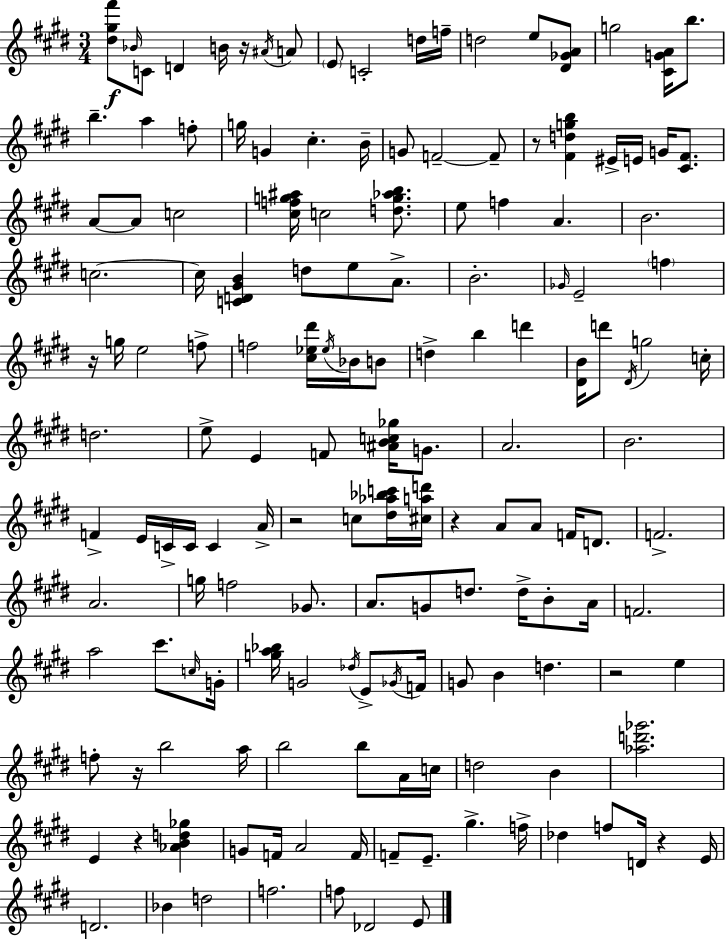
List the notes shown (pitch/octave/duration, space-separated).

[D#5,G#5,F#6]/e {Bb4/s} C4/e D4/q B4/s R/s {A#4/s} A4/e E4/e C4/h D5/s F5/s D5/h E5/e [D#4,Gb4,A4]/e G5/h [C#4,G4,A4]/s B5/e. B5/q. A5/q F5/e G5/s G4/q C#5/q. B4/s G4/e F4/h F4/e R/e [F#4,D5,G5,B5]/q E#4/s E4/s G4/s [C#4,F#4]/e. A4/e A4/e C5/h [C#5,F5,G5,A#5]/s C5/h [D5,G5,Ab5,B5]/e. E5/e F5/q A4/q. B4/h. C5/h. C5/s [C4,D4,G#4,B4]/q D5/e E5/e A4/e. B4/h. {Gb4/s} E4/h F5/q R/s G5/s E5/h F5/e F5/h [C#5,Eb5,D#6]/s {Eb5/s} Bb4/s B4/e D5/q B5/q D6/q [D#4,B4]/s D6/e {D#4/s} G5/h C5/s D5/h. E5/e E4/q F4/e [A#4,B4,C5,Gb5]/s G4/e. A4/h. B4/h. F4/q E4/s C4/s C4/s C4/q A4/s R/h C5/e [D#5,Ab5,Bb5,C6]/s [C#5,A5,D6]/s R/q A4/e A4/e F4/s D4/e. F4/h. A4/h. G5/s F5/h Gb4/e. A4/e. G4/e D5/e. D5/s B4/e A4/s F4/h. A5/h C#6/e. {C5/s} G4/s [G5,A5,Bb5]/s G4/h {Db5/s} E4/e {Gb4/s} F4/s G4/e B4/q D5/q. R/h E5/q F5/e R/s B5/h A5/s B5/h B5/e A4/s C5/s D5/h B4/q [Ab5,D6,Gb6]/h. E4/q R/q [Ab4,B4,D5,Gb5]/q G4/e F4/s A4/h F4/s F4/e E4/e. G#5/q. F5/s Db5/q F5/e D4/s R/q E4/s D4/h. Bb4/q D5/h F5/h. F5/e Db4/h E4/e